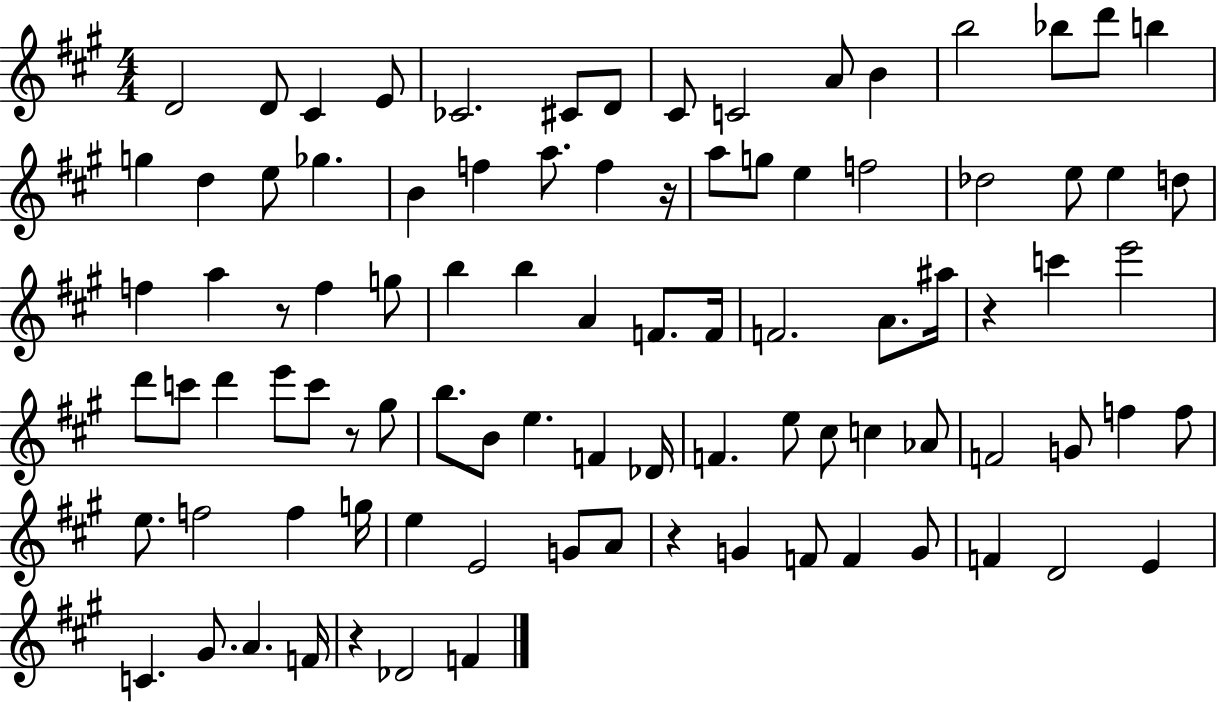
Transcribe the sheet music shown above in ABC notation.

X:1
T:
M:4/4
L:1/8
K:A
D4 D C2 E | _C6 ^C D | C =C4 A B2 | b4 _b d' =b2 |
=g2 d2 e _g3 | B2 =f2 a3/2 =f2 z/2 | a =g e2 =f4 | _d4 e e2 =d |
=f2 a2 z =f2 =g | b2 b2 A2 =F3/2 =F/2 | =F6 A3/2 ^a/2 | z2 =c'2 e'4 |
d' =c' d'2 e' =c' z g | b3/2 B e3 =F2 _D/2 | =F3 e c =c2 _A | =F4 =G =f2 =f |
e3/2 =f4 =f2 =g/2 | e2 E4 =G A | z2 =G2 =F =F2 =G | =F2 D4 E2 |
=C3 G3/2 A3 =F/2 | z2 _D4 =F2 |]